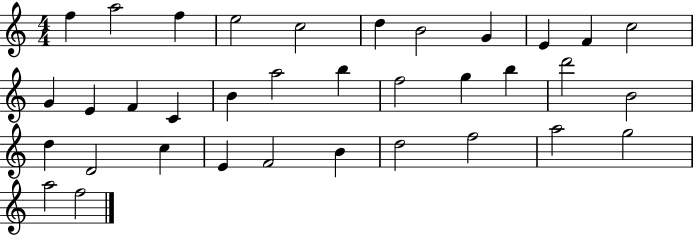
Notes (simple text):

F5/q A5/h F5/q E5/h C5/h D5/q B4/h G4/q E4/q F4/q C5/h G4/q E4/q F4/q C4/q B4/q A5/h B5/q F5/h G5/q B5/q D6/h B4/h D5/q D4/h C5/q E4/q F4/h B4/q D5/h F5/h A5/h G5/h A5/h F5/h